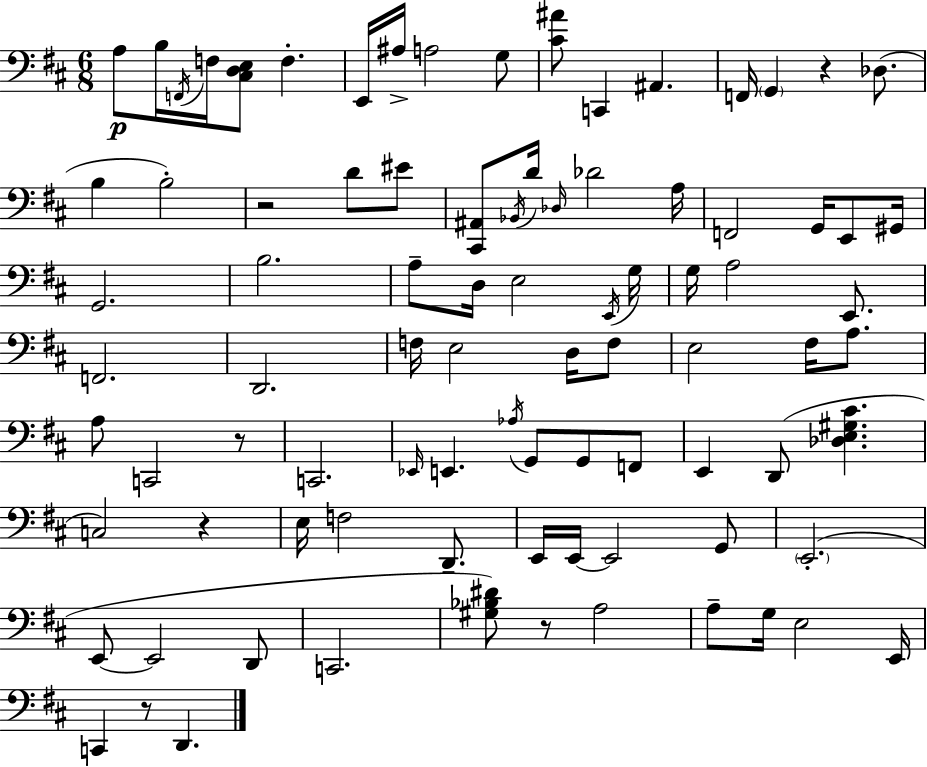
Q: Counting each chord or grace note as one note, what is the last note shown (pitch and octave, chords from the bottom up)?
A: D2